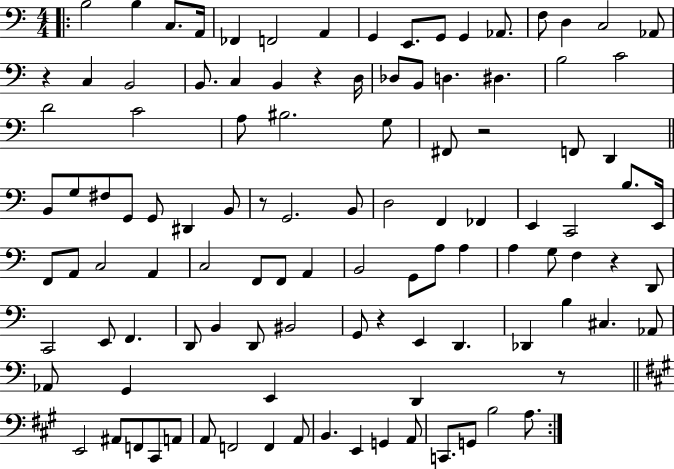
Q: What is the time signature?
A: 4/4